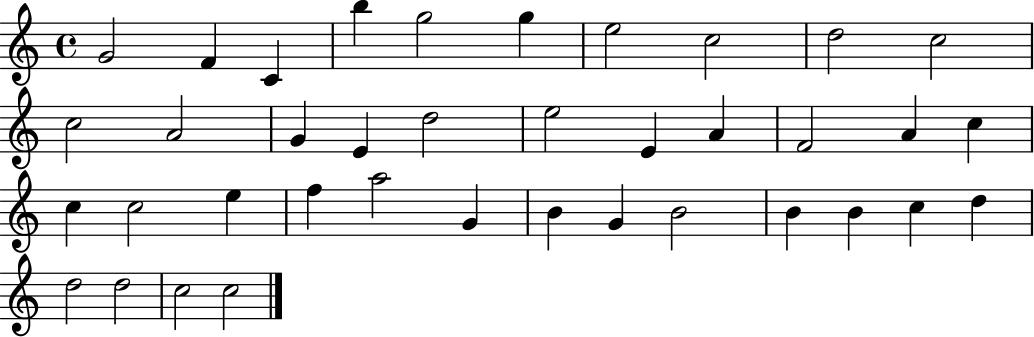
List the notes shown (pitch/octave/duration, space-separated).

G4/h F4/q C4/q B5/q G5/h G5/q E5/h C5/h D5/h C5/h C5/h A4/h G4/q E4/q D5/h E5/h E4/q A4/q F4/h A4/q C5/q C5/q C5/h E5/q F5/q A5/h G4/q B4/q G4/q B4/h B4/q B4/q C5/q D5/q D5/h D5/h C5/h C5/h